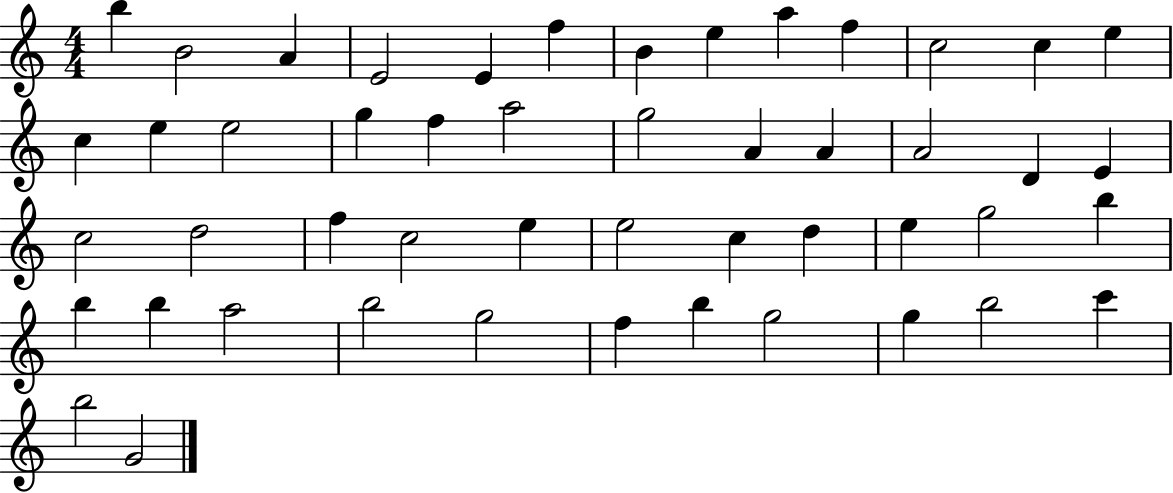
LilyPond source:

{
  \clef treble
  \numericTimeSignature
  \time 4/4
  \key c \major
  b''4 b'2 a'4 | e'2 e'4 f''4 | b'4 e''4 a''4 f''4 | c''2 c''4 e''4 | \break c''4 e''4 e''2 | g''4 f''4 a''2 | g''2 a'4 a'4 | a'2 d'4 e'4 | \break c''2 d''2 | f''4 c''2 e''4 | e''2 c''4 d''4 | e''4 g''2 b''4 | \break b''4 b''4 a''2 | b''2 g''2 | f''4 b''4 g''2 | g''4 b''2 c'''4 | \break b''2 g'2 | \bar "|."
}